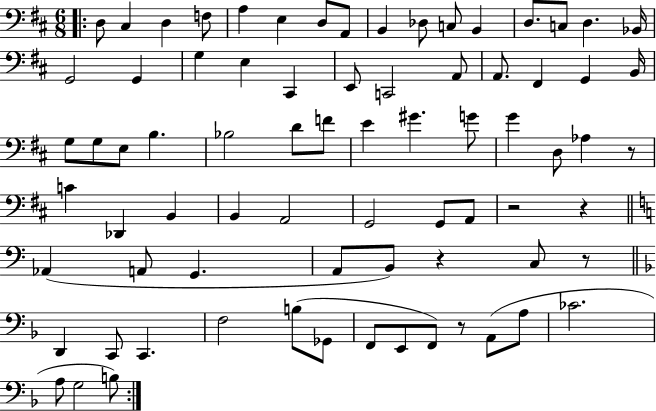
{
  \clef bass
  \numericTimeSignature
  \time 6/8
  \key d \major
  \repeat volta 2 { \bar ".|:" d8 cis4 d4 f8 | a4 e4 d8 a,8 | b,4 des8 c8 b,4 | d8. c8 d4. bes,16 | \break g,2 g,4 | g4 e4 cis,4 | e,8 c,2 a,8 | a,8. fis,4 g,4 b,16 | \break g8 g8 e8 b4. | bes2 d'8 f'8 | e'4 gis'4. g'8 | g'4 d8 aes4 r8 | \break c'4 des,4 b,4 | b,4 a,2 | g,2 g,8 a,8 | r2 r4 | \break \bar "||" \break \key a \minor aes,4( a,8 g,4. | a,8 b,8) r4 c8 r8 | \bar "||" \break \key f \major d,4 c,8 c,4. | f2 b8( ges,8 | f,8 e,8 f,8) r8 a,8( a8 | ces'2. | \break a8 g2 b8) | }
}